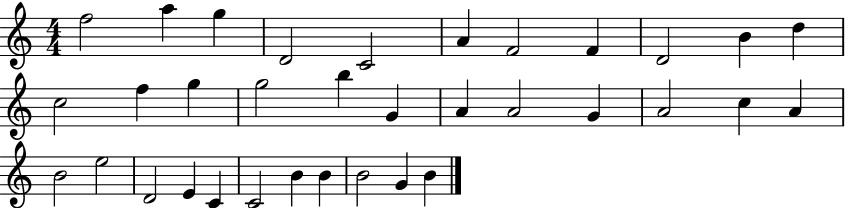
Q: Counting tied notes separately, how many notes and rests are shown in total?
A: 34